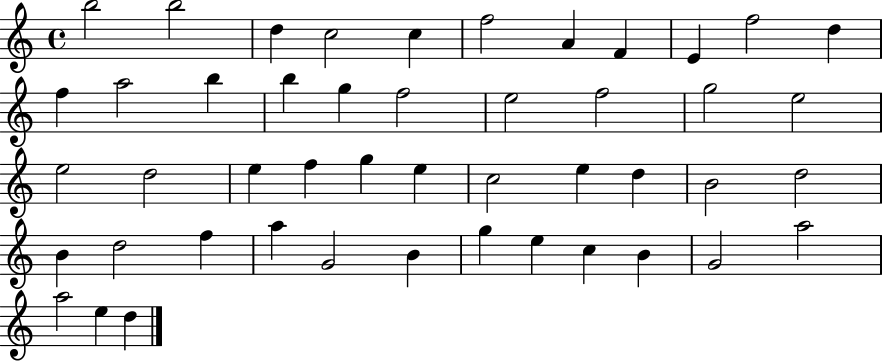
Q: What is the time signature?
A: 4/4